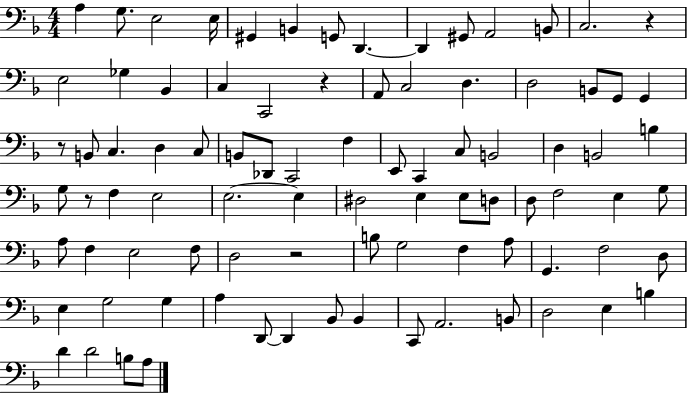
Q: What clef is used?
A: bass